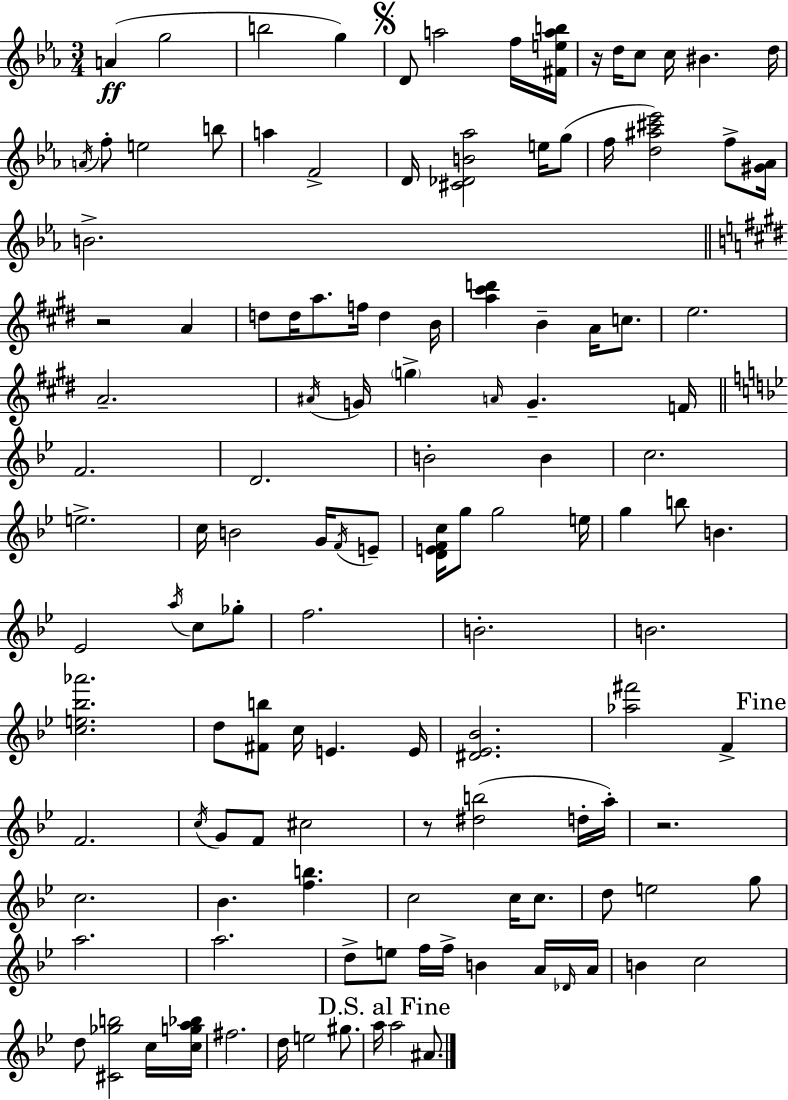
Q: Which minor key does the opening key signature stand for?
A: C minor